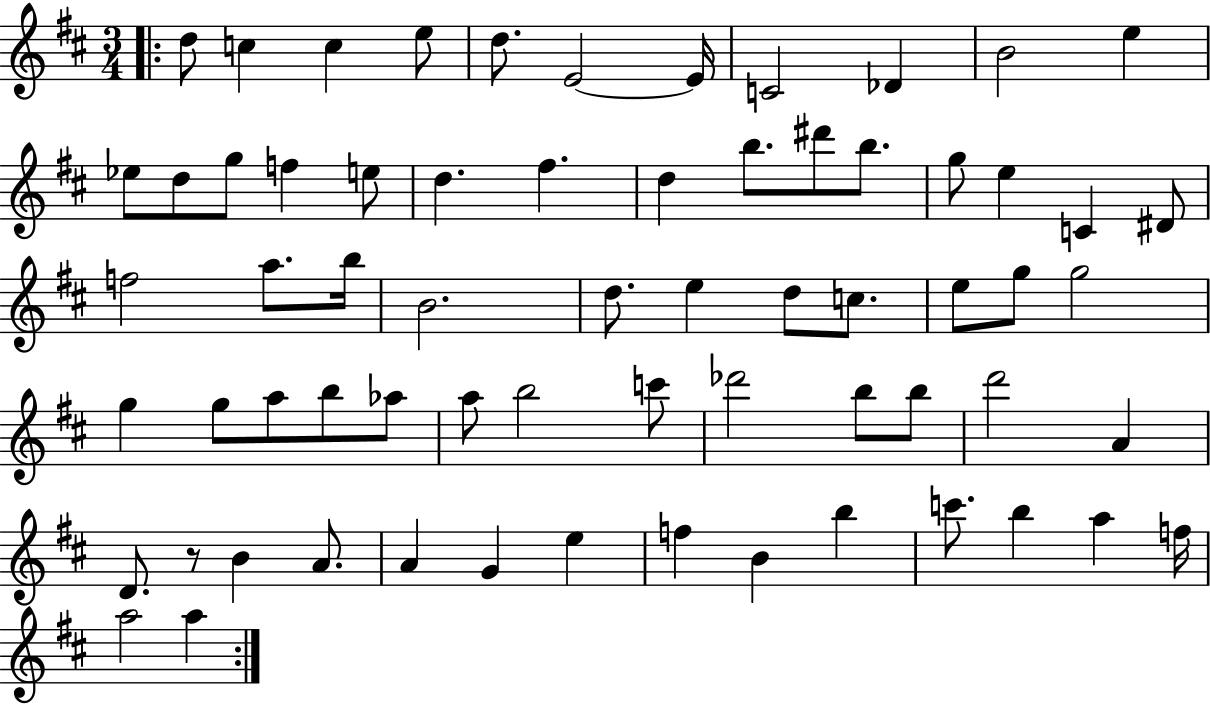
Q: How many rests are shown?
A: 1